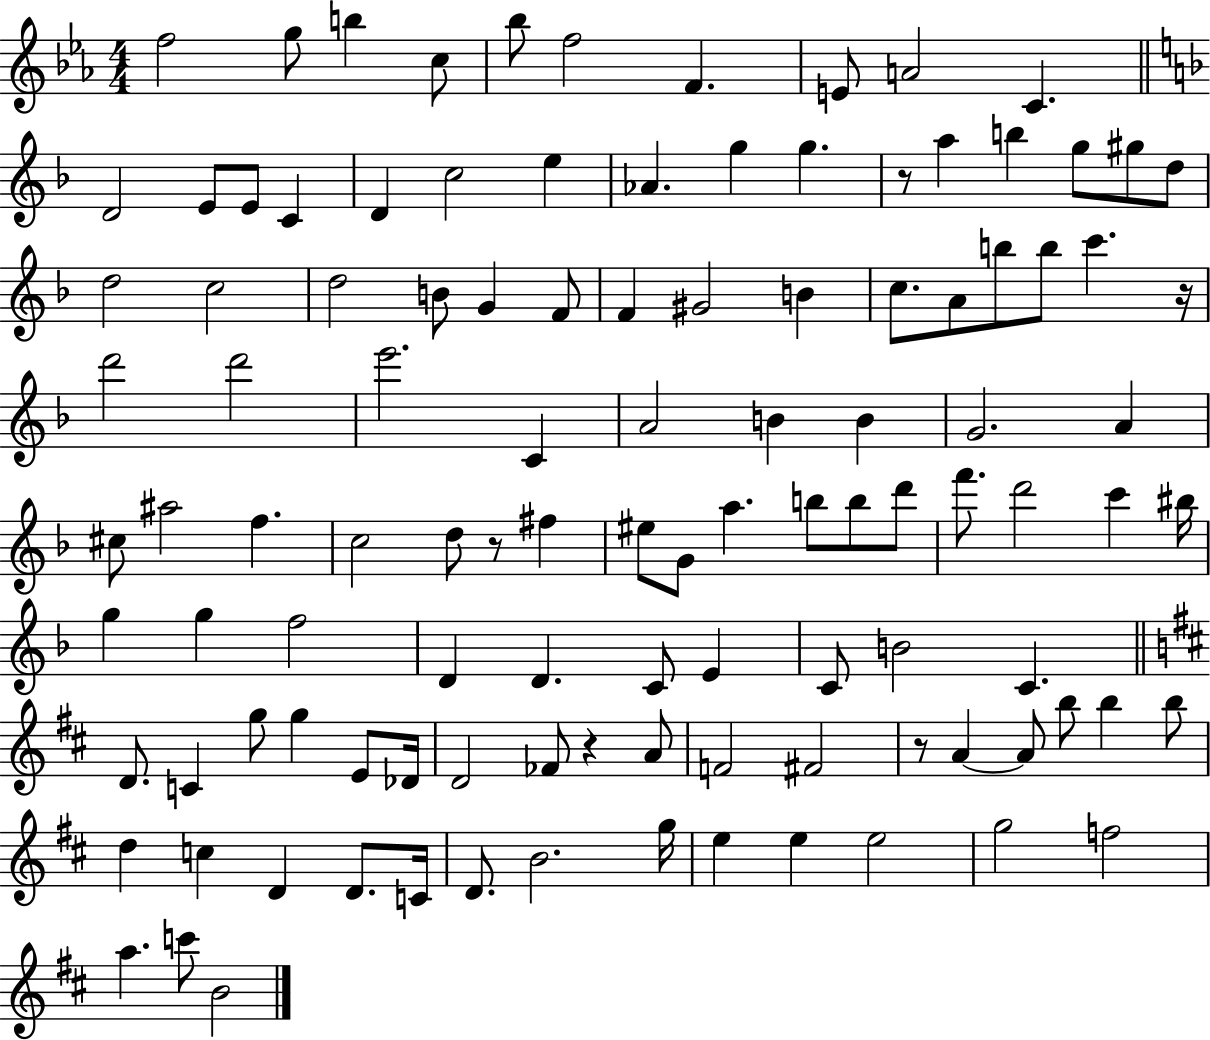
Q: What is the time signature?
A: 4/4